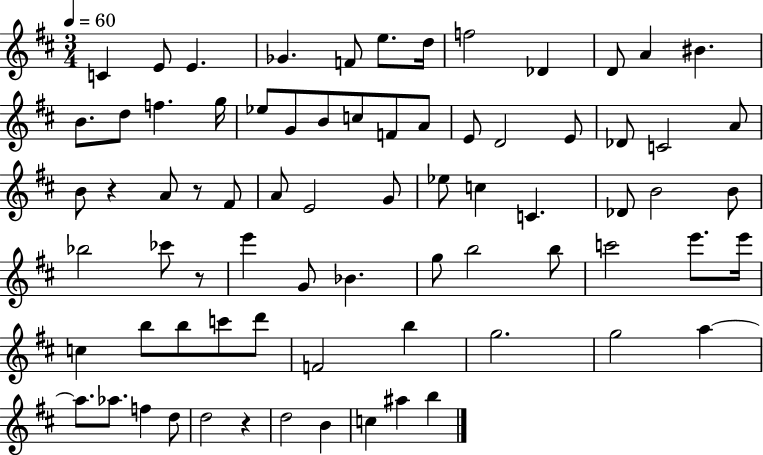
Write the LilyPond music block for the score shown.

{
  \clef treble
  \numericTimeSignature
  \time 3/4
  \key d \major
  \tempo 4 = 60
  c'4 e'8 e'4. | ges'4. f'8 e''8. d''16 | f''2 des'4 | d'8 a'4 bis'4. | \break b'8. d''8 f''4. g''16 | ees''8 g'8 b'8 c''8 f'8 a'8 | e'8 d'2 e'8 | des'8 c'2 a'8 | \break b'8 r4 a'8 r8 fis'8 | a'8 e'2 g'8 | ees''8 c''4 c'4. | des'8 b'2 b'8 | \break bes''2 ces'''8 r8 | e'''4 g'8 bes'4. | g''8 b''2 b''8 | c'''2 e'''8. e'''16 | \break c''4 b''8 b''8 c'''8 d'''8 | f'2 b''4 | g''2. | g''2 a''4~ | \break a''8. aes''8. f''4 d''8 | d''2 r4 | d''2 b'4 | c''4 ais''4 b''4 | \break \bar "|."
}